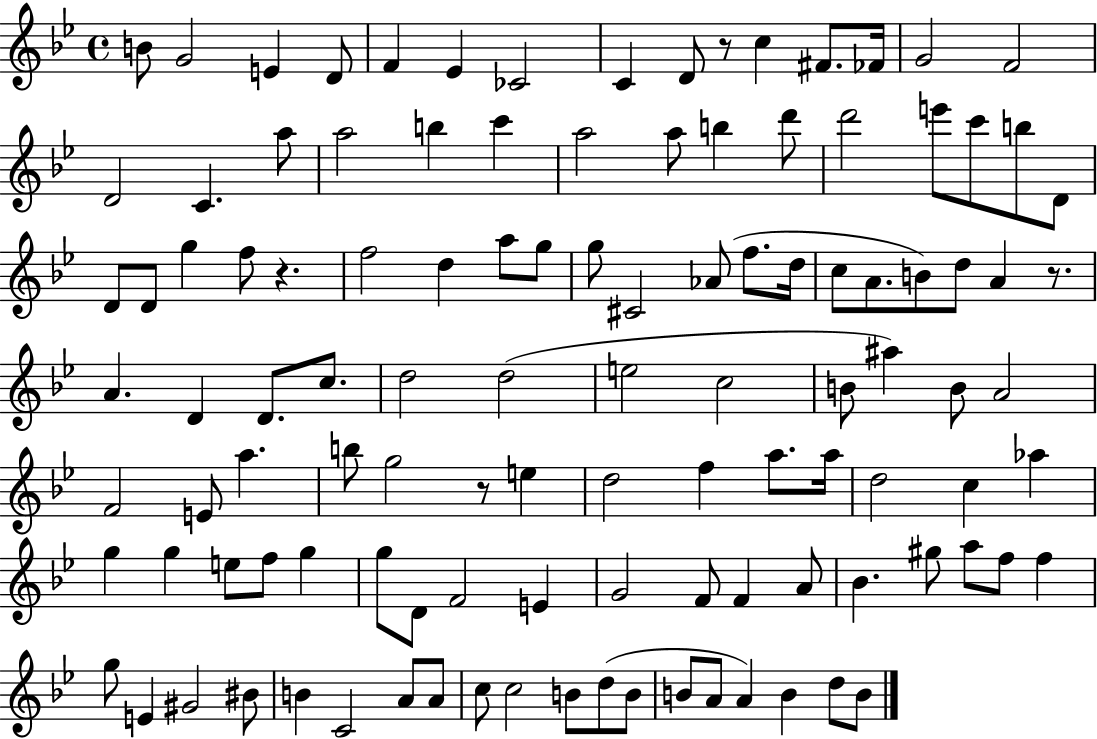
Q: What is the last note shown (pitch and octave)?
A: B4